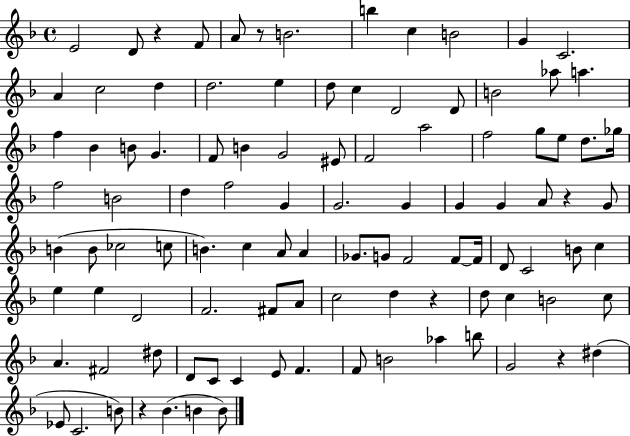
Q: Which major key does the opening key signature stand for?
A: F major